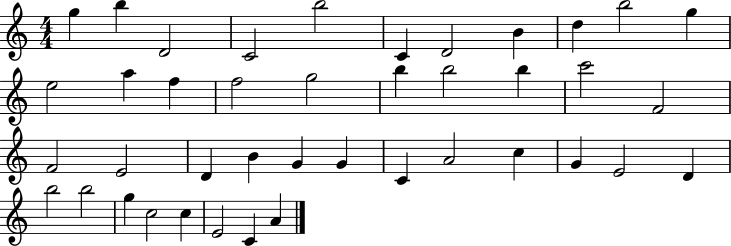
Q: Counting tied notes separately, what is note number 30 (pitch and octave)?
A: C5